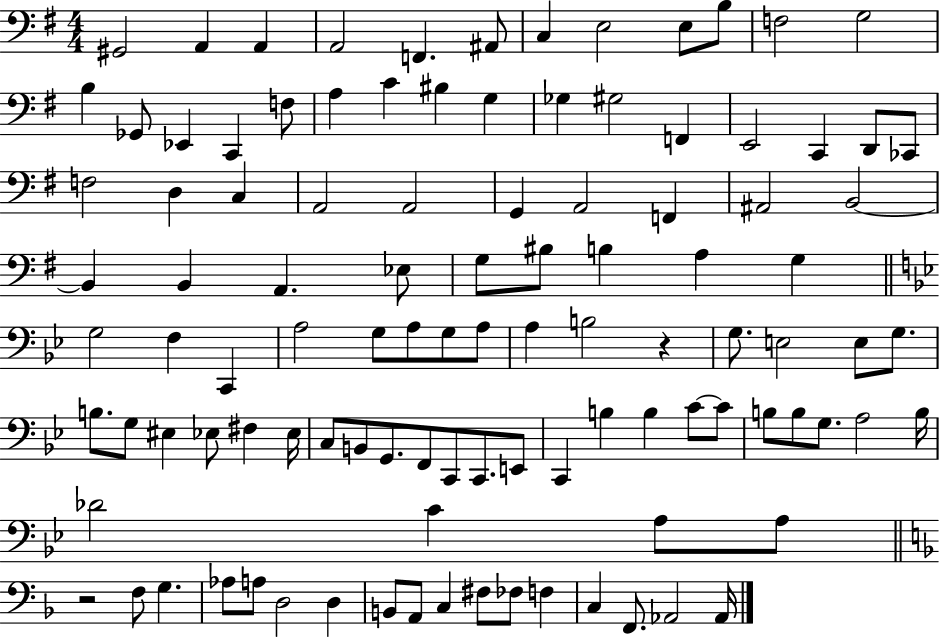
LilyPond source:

{
  \clef bass
  \numericTimeSignature
  \time 4/4
  \key g \major
  gis,2 a,4 a,4 | a,2 f,4. ais,8 | c4 e2 e8 b8 | f2 g2 | \break b4 ges,8 ees,4 c,4 f8 | a4 c'4 bis4 g4 | ges4 gis2 f,4 | e,2 c,4 d,8 ces,8 | \break f2 d4 c4 | a,2 a,2 | g,4 a,2 f,4 | ais,2 b,2~ | \break b,4 b,4 a,4. ees8 | g8 bis8 b4 a4 g4 | \bar "||" \break \key g \minor g2 f4 c,4 | a2 g8 a8 g8 a8 | a4 b2 r4 | g8. e2 e8 g8. | \break b8. g8 eis4 ees8 fis4 ees16 | c8 b,8 g,8. f,8 c,8 c,8. e,8 | c,4 b4 b4 c'8~ c'8 | b8 b8 g8. a2 b16 | \break des'2 c'4 a8 a8 | \bar "||" \break \key f \major r2 f8 g4. | aes8 a8 d2 d4 | b,8 a,8 c4 fis8 fes8 f4 | c4 f,8. aes,2 aes,16 | \break \bar "|."
}